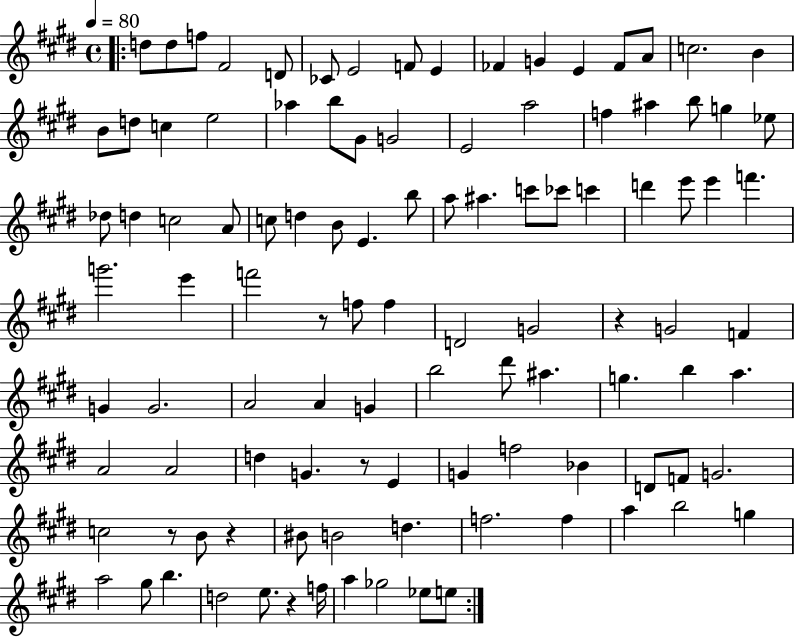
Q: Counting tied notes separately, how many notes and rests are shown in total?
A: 106